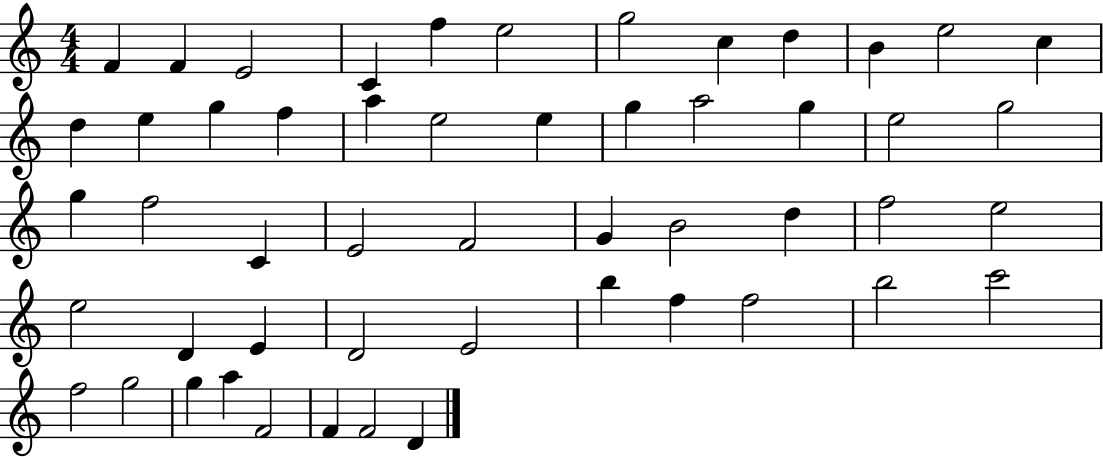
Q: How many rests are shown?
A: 0